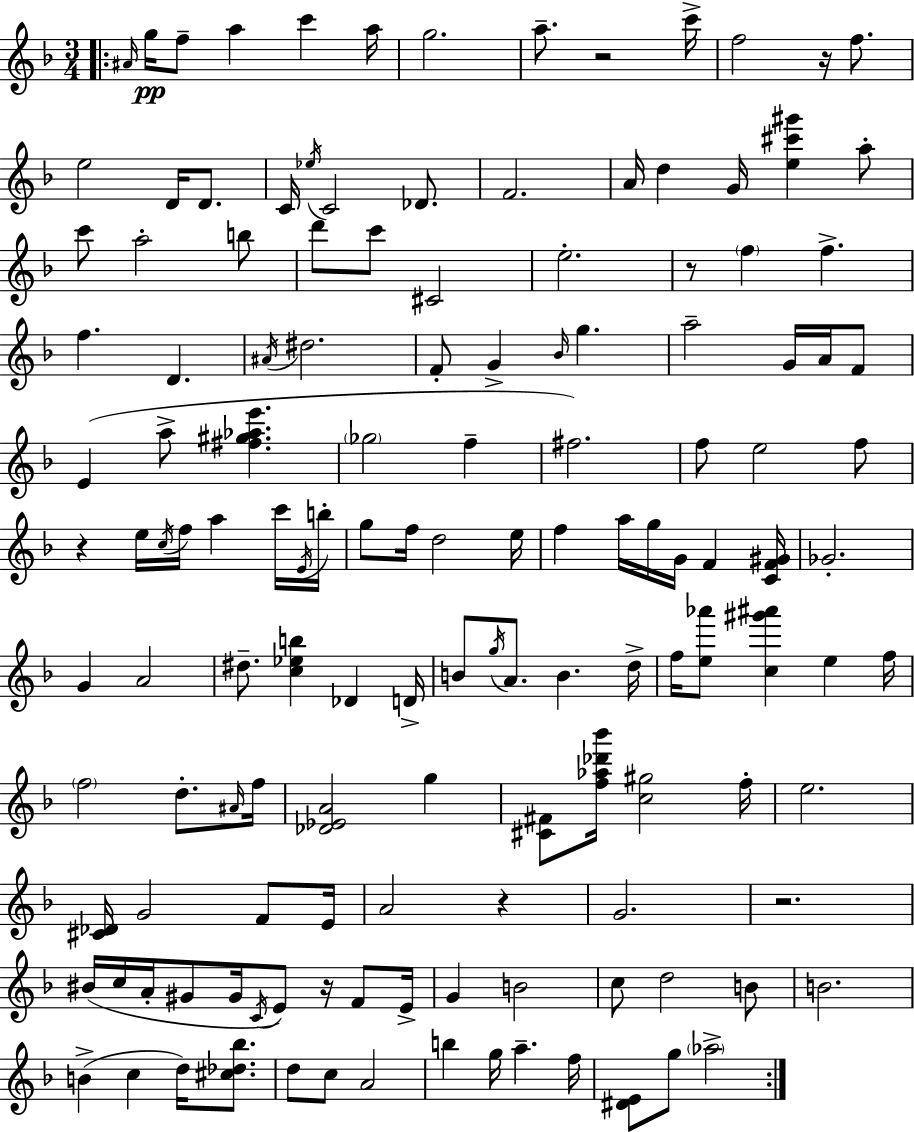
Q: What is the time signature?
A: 3/4